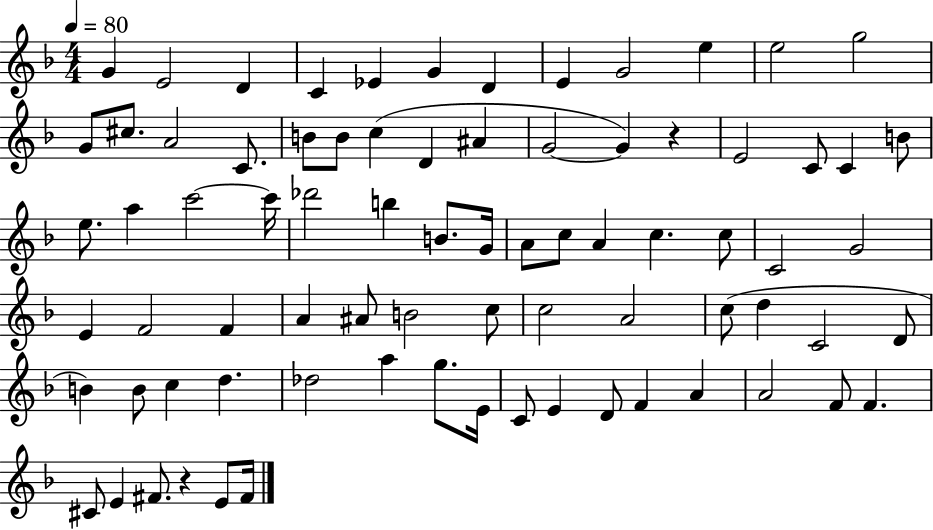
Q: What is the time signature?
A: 4/4